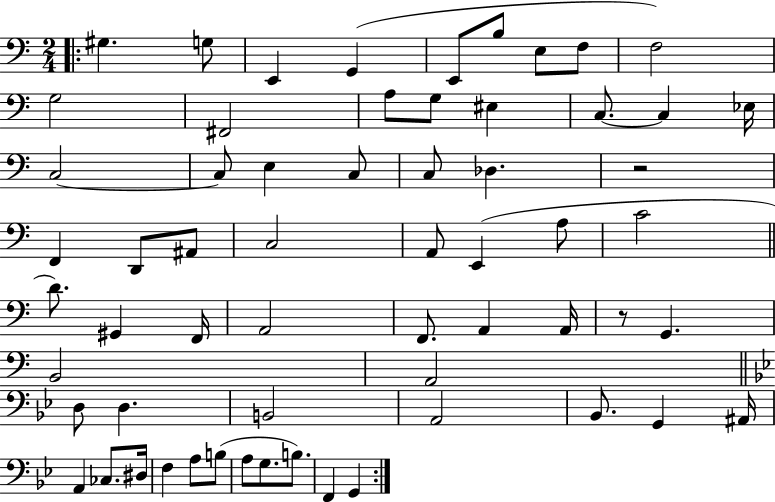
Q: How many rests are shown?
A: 2